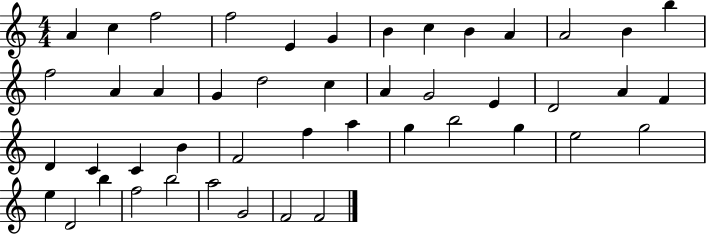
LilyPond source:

{
  \clef treble
  \numericTimeSignature
  \time 4/4
  \key c \major
  a'4 c''4 f''2 | f''2 e'4 g'4 | b'4 c''4 b'4 a'4 | a'2 b'4 b''4 | \break f''2 a'4 a'4 | g'4 d''2 c''4 | a'4 g'2 e'4 | d'2 a'4 f'4 | \break d'4 c'4 c'4 b'4 | f'2 f''4 a''4 | g''4 b''2 g''4 | e''2 g''2 | \break e''4 d'2 b''4 | f''2 b''2 | a''2 g'2 | f'2 f'2 | \break \bar "|."
}